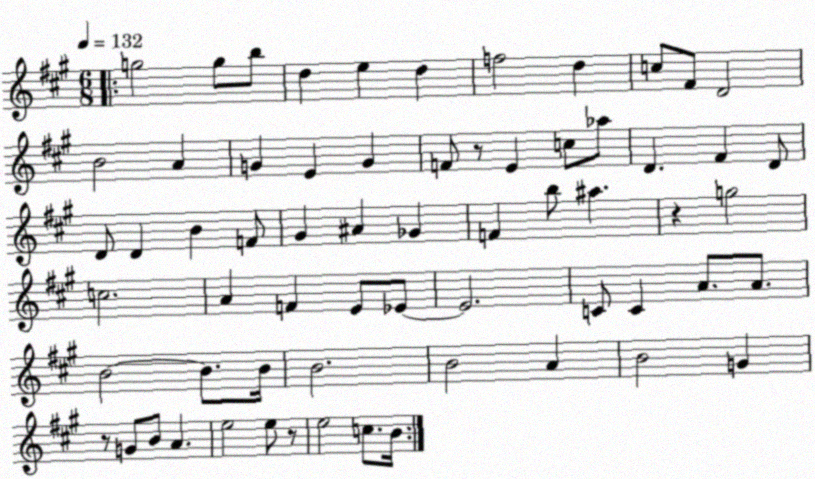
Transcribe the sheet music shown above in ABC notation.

X:1
T:
M:6/8
L:1/8
Q:1/4=132
K:A
|: =g4 =g b | d2 e2 d2 | =f4 d2 | =c F D4 |
B4 A2 | =G2 E2 =G2 | =F z E2 =c _a | D3 F2 D |
D D2 B2 =F | G2 ^A2 _G2 | =F2 b ^a3 | z2 =g4 |
=c6 | A2 =F2 E _E- | _E6 | =C =C2 A3/2 A3/2 |
B4- B3/2 B/2 | B6 | B4 A2 | B4 =G2 |
z =G B A3 | e4 e z | e4 =c3/2 B/2 :|